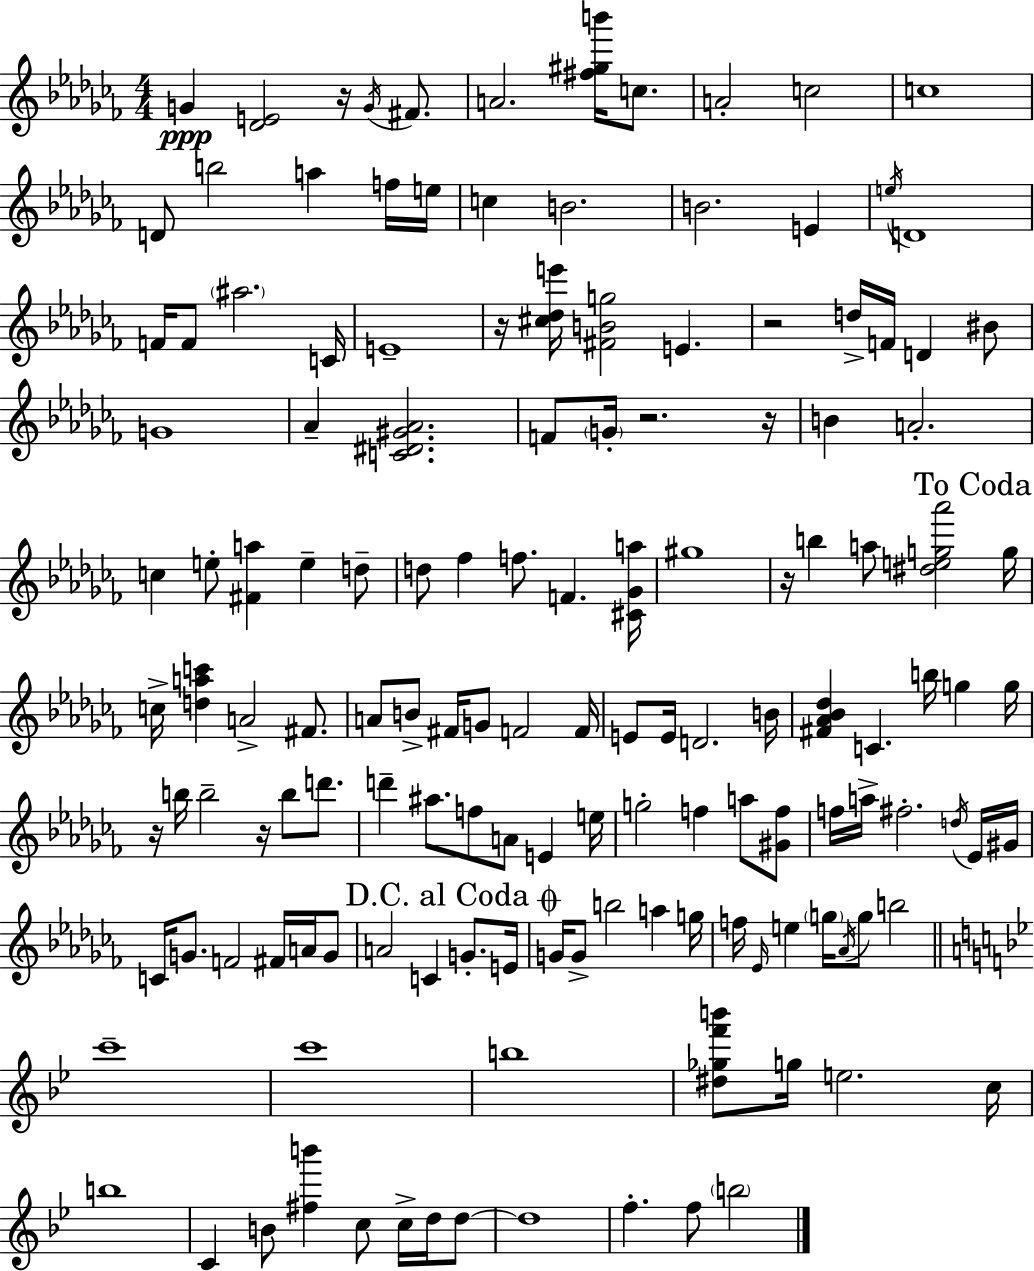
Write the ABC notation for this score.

X:1
T:
M:4/4
L:1/8
K:Abm
!ppp!=G2 [D=E]4 z/2 {/=G/2} ^F3/2 | =A6 [^f^g=b']/2 =c3/2 | .=A4 =c4 | =c8 |
=D =b4 =a2 =f/2 =e/2 | =c2 =B6 | =B6 =E2 | {/=e/2} =D8 |
=F/2 =F ^a6 =C/2 | !tenuto!=E8 | z/2 [^cd=e']/2 [^F=B=g]4 =E3 | z4 !accent!=d/2 =F/2 =D2 ^B |
=G8 | !tenuto!A2 [=C^D^GA]6 | =F .=G/2 z6 z/2 | =B2 .=A6 |
=c2 .=e [^F=a]2 !tenuto!=e2 !tenuto!=d | =d f2 =f3/2 =F3 [^CG=a]/2 | ^g8 | z/2 =b2 =a [^d=e=g_a']4 =g/2 "^To Coda"|
!accent!=c/2 [=d=a=c']2 !accent!=A4 ^F3/2 | =A !accent!=B ^F/2 =G =F4 =F/2 | =E =E/2 =D6 =B/2 | [^FABd]2 =C3 =b/2 =g2 =g/2 |
z/2 =b/2 !tenuto!=b4 z/2 =b =d'3/2 | !tenuto!=d'2 ^a3/2 =f =A =E2 =e/2 | .=g4 =f2 =a [^G=f] | =f/2 !accent!=a/2 .^f6 {/=d/2} E/2 ^G/2 |
=C/2 =G3/2 =F4 ^F/2 =A/2 =G | =A4 =C2 .=G3/2 =E/2 "^D.C. al Coda"| !coda!=G/2 !accent!=G =b4 =a2 =g/2 | =f/2 {E/2} =e2 =g/2 {/A/2} =g =b4 ||
K:Bb
!tenuto!c'8 | c'8 | =b8 | [^d_gf'=b'] =g/2 =e6 c/2 |
=b8 | C2 =B [^f=b']2 c !accent!c/2 d/2 d- | d8 | .f3 f =b4 |]